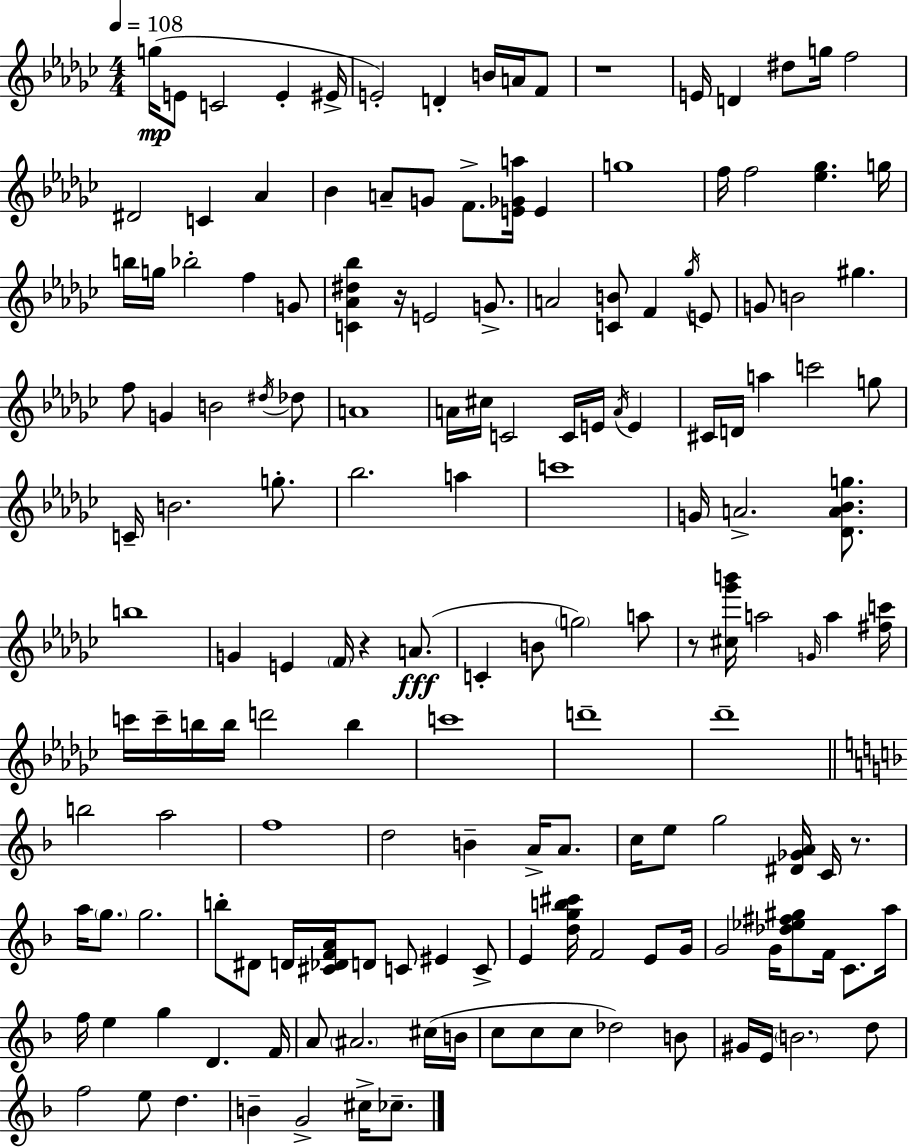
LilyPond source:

{
  \clef treble
  \numericTimeSignature
  \time 4/4
  \key ees \minor
  \tempo 4 = 108
  g''16(\mp e'8 c'2 e'4-. eis'16-> | e'2-.) d'4-. b'16 a'16 f'8 | r1 | e'16 d'4 dis''8 g''16 f''2 | \break dis'2 c'4 aes'4 | bes'4 a'8-- g'8 f'8.-> <e' ges' a''>16 e'4 | g''1 | f''16 f''2 <ees'' ges''>4. g''16 | \break b''16 g''16 bes''2-. f''4 g'8 | <c' aes' dis'' bes''>4 r16 e'2 g'8.-> | a'2 <c' b'>8 f'4 \acciaccatura { ges''16 } e'8 | g'8 b'2 gis''4. | \break f''8 g'4 b'2 \acciaccatura { dis''16 } des''8 | a'1 | a'16 cis''16 c'2 c'16 e'16 \acciaccatura { a'16 } e'4 | cis'16 d'16 a''4 c'''2 g''8 | \break c'16-- b'2. g''8.-. | bes''2. a''4 | c'''1 | g'16 a'2.-> <des' a' bes' g''>8. | \break b''1 | g'4 e'4 \parenthesize f'16 r4 a'8.(\fff | c'4-. b'8 \parenthesize g''2) a''8 | r8 <cis'' ges''' b'''>16 a''2 \grace { g'16 } a''4 <fis'' c'''>16 | \break c'''16 c'''16-- b''16 b''16 d'''2 b''4 | c'''1 | d'''1-- | des'''1-- | \break \bar "||" \break \key f \major b''2 a''2 | f''1 | d''2 b'4-- a'16-> a'8. | c''16 e''8 g''2 <dis' ges' a'>16 c'16 r8. | \break a''16 \parenthesize g''8. g''2. | b''8-. dis'8 d'16 <cis' des' f' a'>16 d'8 c'8 eis'4 c'8-> | e'4 <d'' g'' b'' cis'''>16 f'2 e'8 g'16 | g'2 g'16 <des'' ees'' fis'' gis''>8 f'16 c'8. a''16 | \break f''16 e''4 g''4 d'4. f'16 | a'8 \parenthesize ais'2. cis''16( b'16 | c''8 c''8 c''8 des''2) b'8 | gis'16 e'16 \parenthesize b'2. d''8 | \break f''2 e''8 d''4. | b'4-- g'2-> cis''16-> ces''8.-- | \bar "|."
}